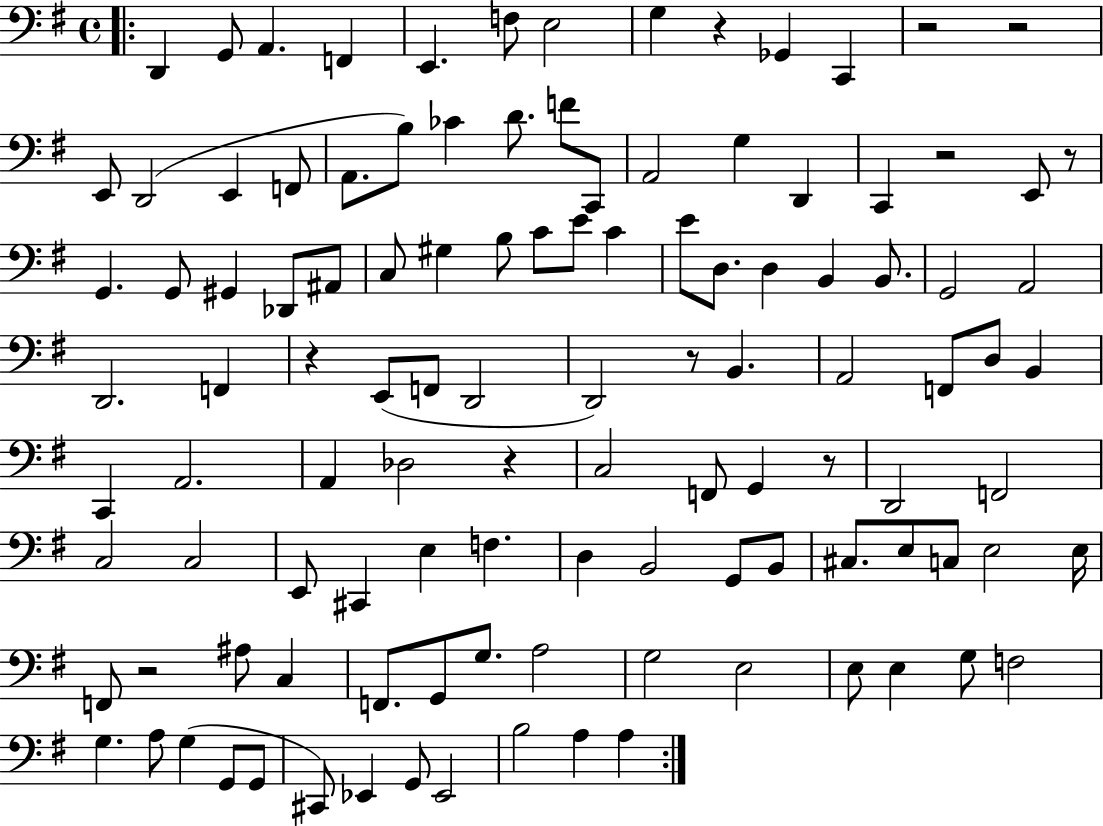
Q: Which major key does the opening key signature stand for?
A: G major